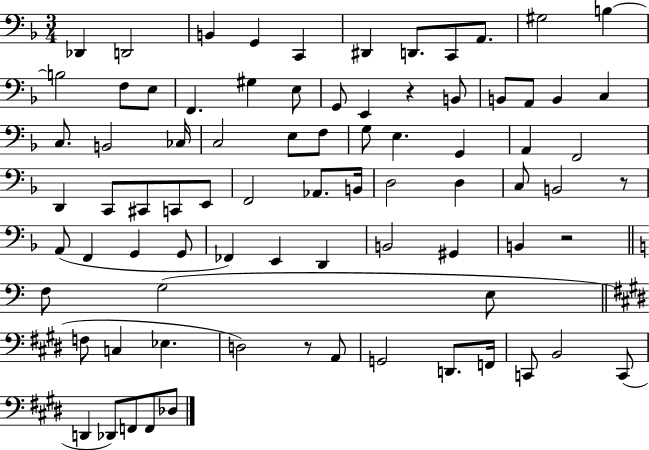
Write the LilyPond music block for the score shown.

{
  \clef bass
  \numericTimeSignature
  \time 3/4
  \key f \major
  des,4 d,2 | b,4 g,4 c,4 | dis,4 d,8. c,8 a,8. | gis2 b4~ | \break b2 f8 e8 | f,4. gis4 e8 | g,8 e,4 r4 b,8 | b,8 a,8 b,4 c4 | \break c8. b,2 ces16 | c2 e8 f8 | g8 e4. g,4 | a,4 f,2 | \break d,4 c,8 cis,8 c,8 e,8 | f,2 aes,8. b,16 | d2 d4 | c8 b,2 r8 | \break a,8( f,4 g,4 g,8 | fes,4) e,4 d,4 | b,2 gis,4 | b,4 r2 | \break \bar "||" \break \key c \major f8 g2( e8 | \bar "||" \break \key e \major f8 c4 ees4. | d2) r8 a,8 | g,2 d,8. f,16 | c,8 b,2 c,8( | \break d,4 des,8) f,8 f,8 des8 | \bar "|."
}